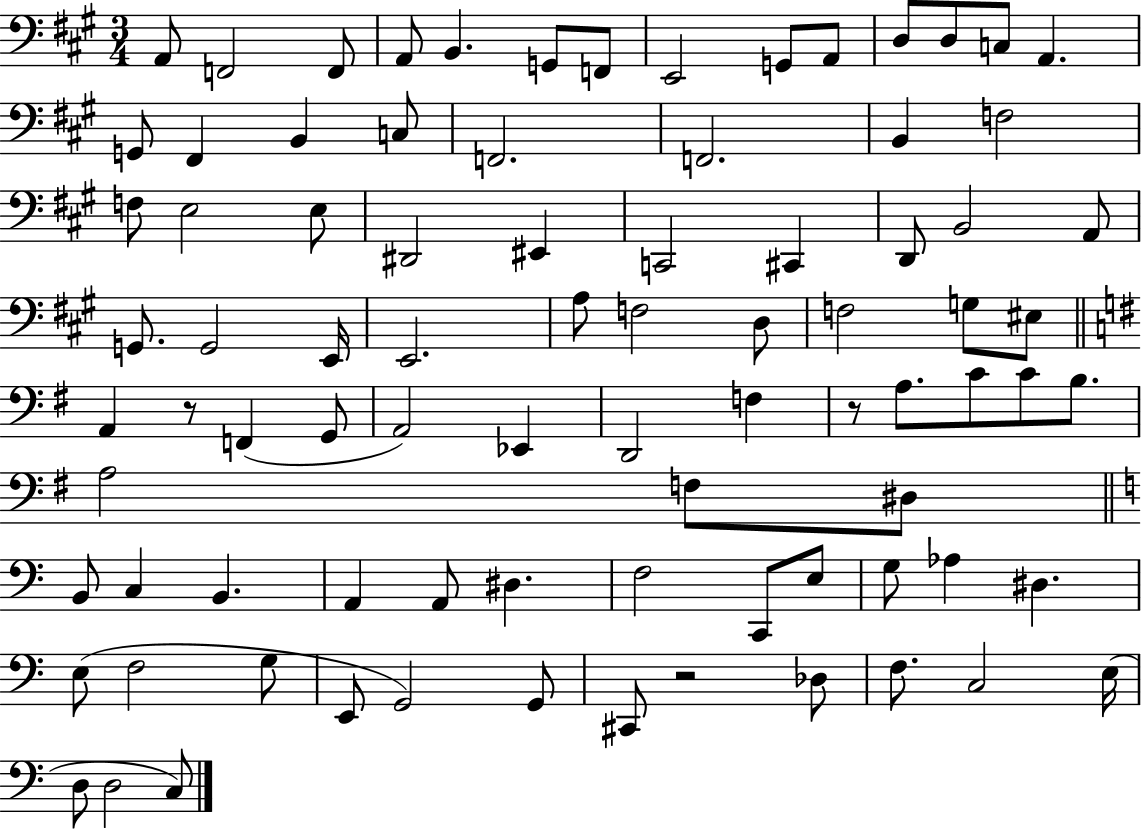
A2/e F2/h F2/e A2/e B2/q. G2/e F2/e E2/h G2/e A2/e D3/e D3/e C3/e A2/q. G2/e F#2/q B2/q C3/e F2/h. F2/h. B2/q F3/h F3/e E3/h E3/e D#2/h E#2/q C2/h C#2/q D2/e B2/h A2/e G2/e. G2/h E2/s E2/h. A3/e F3/h D3/e F3/h G3/e E#3/e A2/q R/e F2/q G2/e A2/h Eb2/q D2/h F3/q R/e A3/e. C4/e C4/e B3/e. A3/h F3/e D#3/e B2/e C3/q B2/q. A2/q A2/e D#3/q. F3/h C2/e E3/e G3/e Ab3/q D#3/q. E3/e F3/h G3/e E2/e G2/h G2/e C#2/e R/h Db3/e F3/e. C3/h E3/s D3/e D3/h C3/e